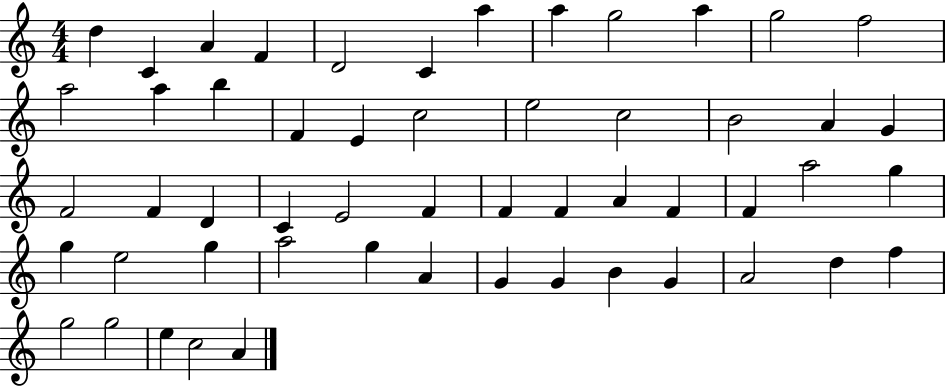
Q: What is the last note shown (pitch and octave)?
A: A4